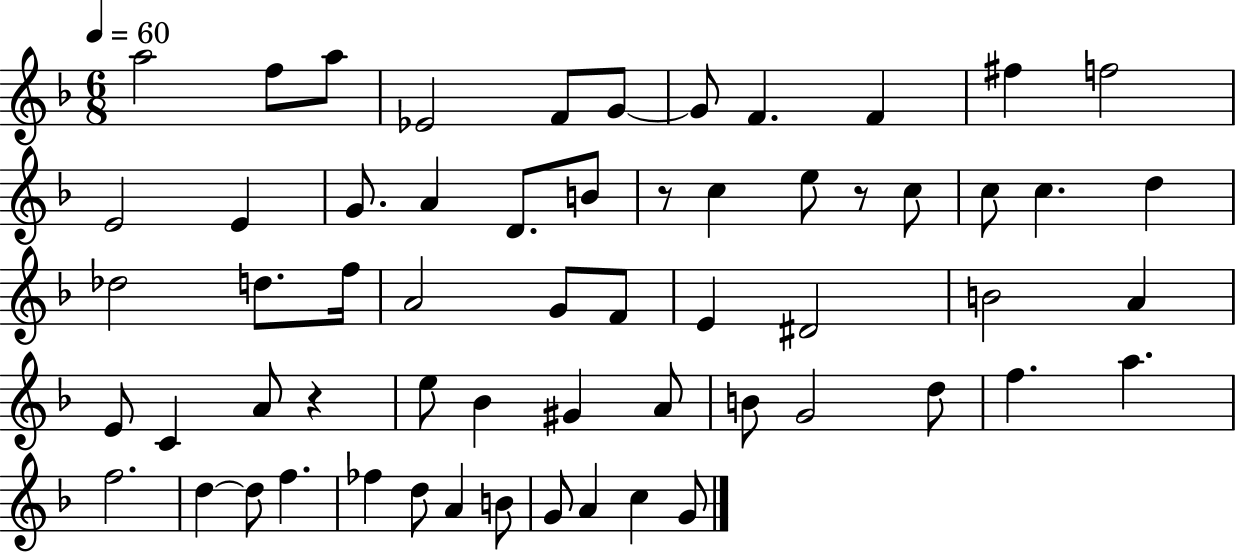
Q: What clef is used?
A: treble